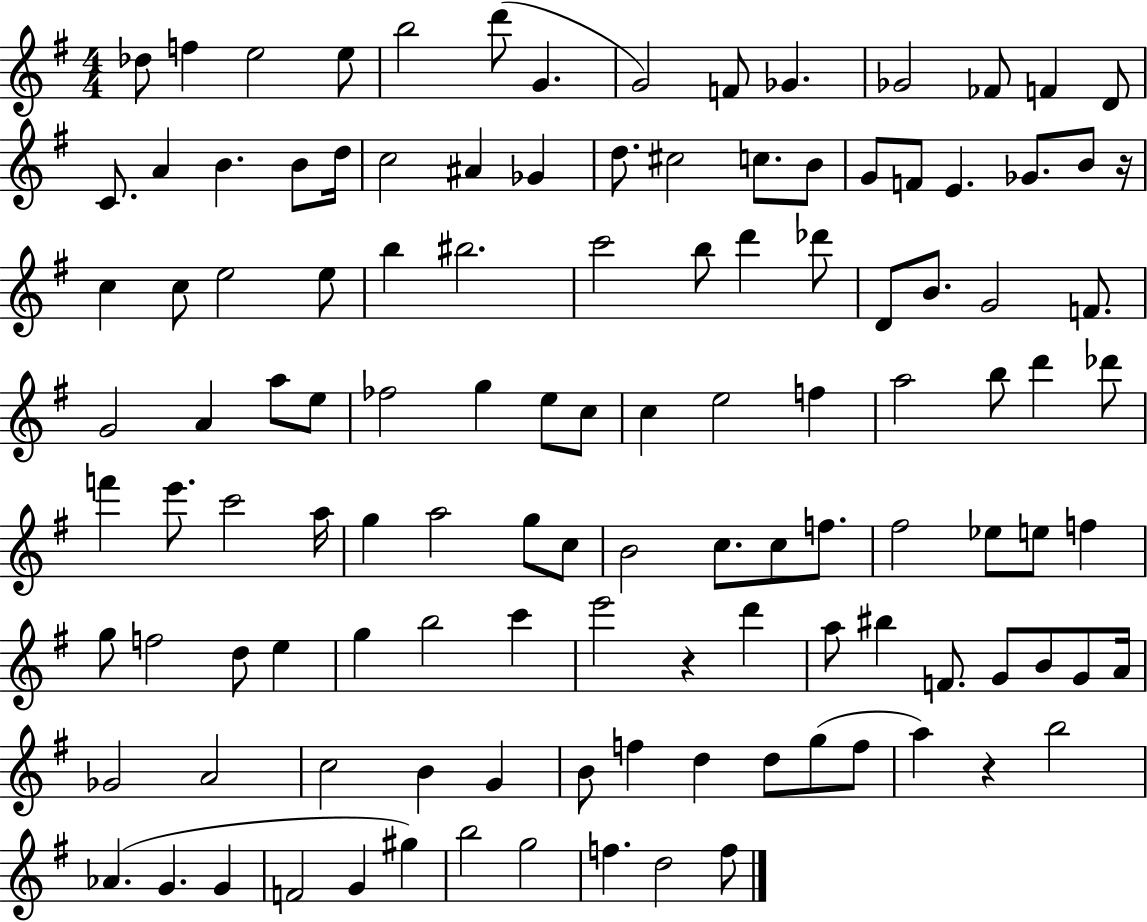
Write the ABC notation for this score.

X:1
T:
M:4/4
L:1/8
K:G
_d =f2 e4 e | b4 (d' G3 | G4) =F _G3 | _G4 _F =F2 D |
C3/2 A2 B3 B d/2 | c4 ^A2 _G2 | d3/2 ^c4 =c3/2 B | G =F E3 _G3/2 B z/2 |
c2 c e4 e | b2 ^b6 | c'4 b d'2 _d' | D B3/2 G4 =F3/2 |
G4 A2 a e | _f4 g2 e c | c2 e4 =f2 | a4 b d'2 _d' |
=f'2 e'3/2 c'4 a/2 | g2 a4 g c | B4 c3/2 c =f3/2 | f4 _e =e =f2 |
g =f4 d e2 | g2 b4 c'2 | e'4 z2 d'2 | a ^b2 =F3/2 G =B G A/2 |
_G4 A4 | c4 B2 G2 | B =f2 d2 d (g =f | a2) z2 b4 |
(_A3 G3 G2 | =F4 G2 ^g2) | b4 g4 | =f3 d4 =f |]